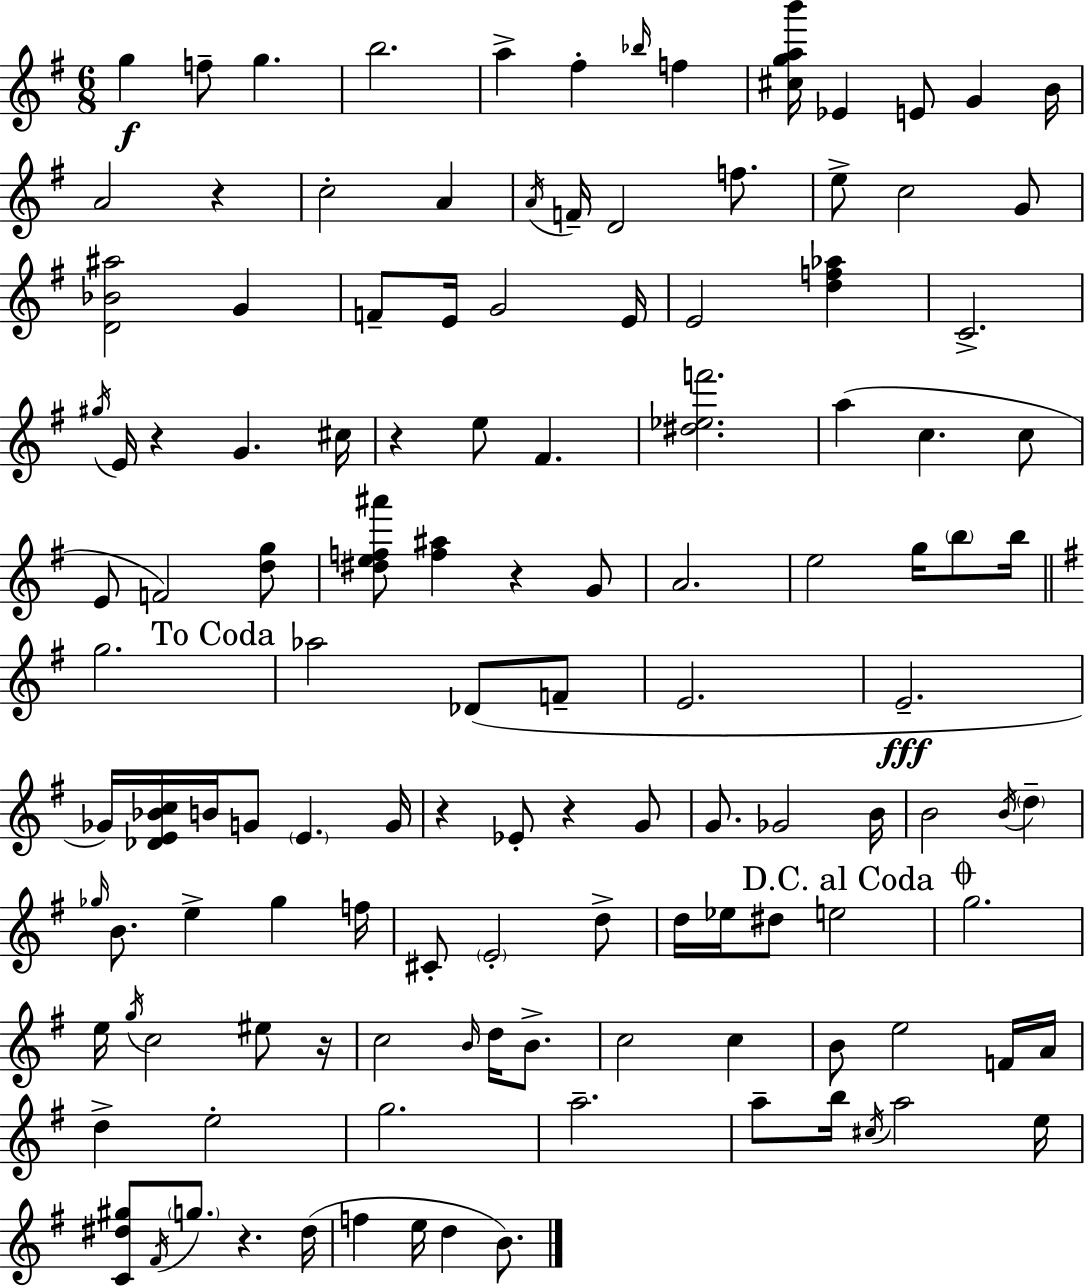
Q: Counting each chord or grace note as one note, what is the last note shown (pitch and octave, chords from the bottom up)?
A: B4